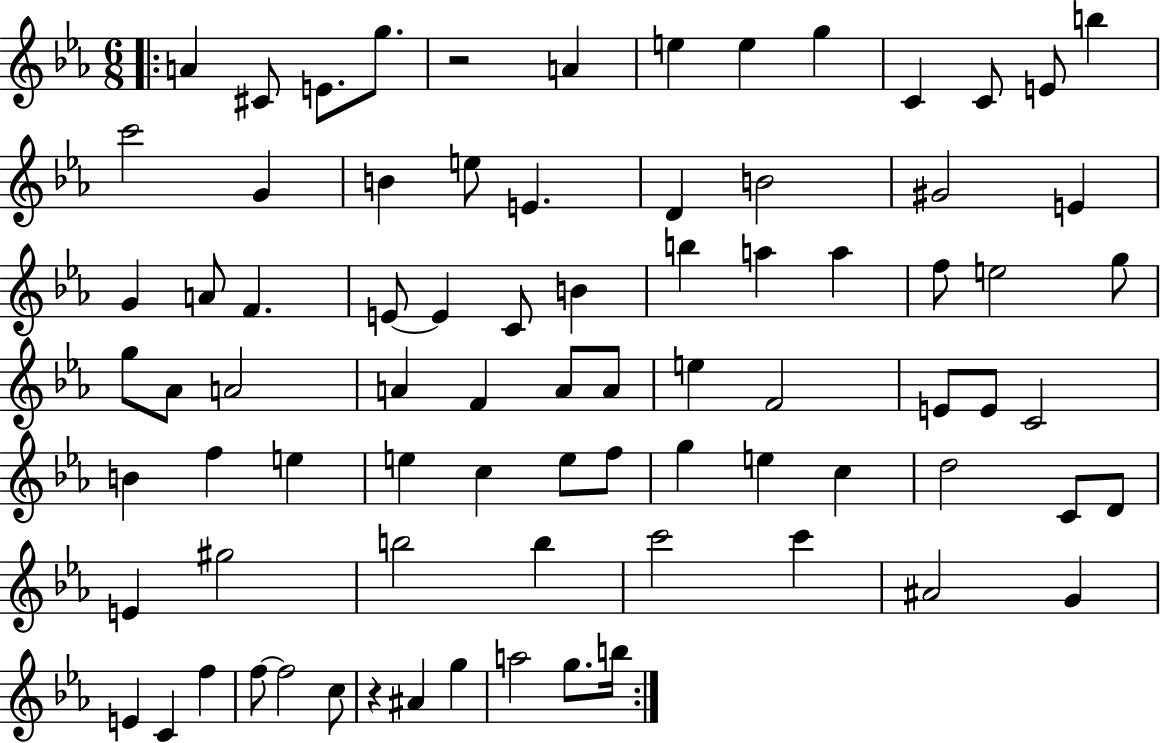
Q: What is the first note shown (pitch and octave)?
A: A4